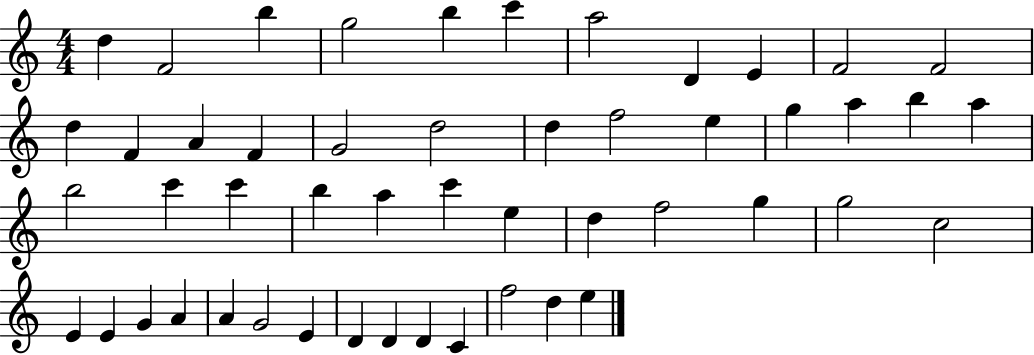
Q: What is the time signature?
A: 4/4